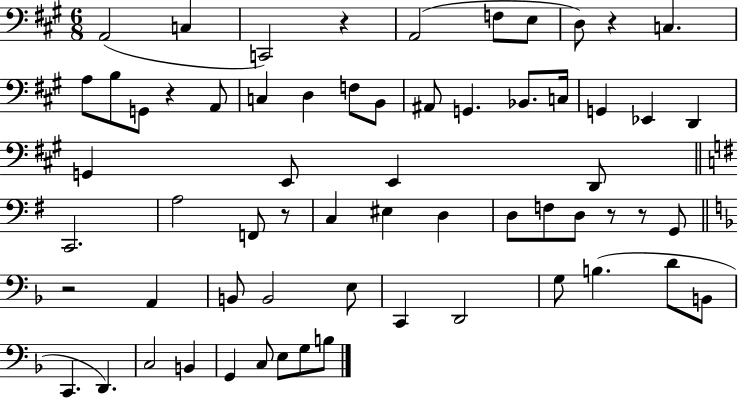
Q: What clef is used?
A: bass